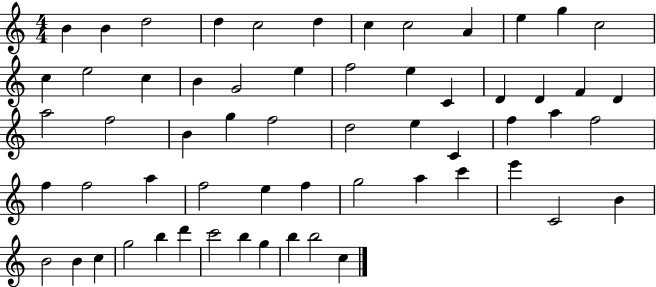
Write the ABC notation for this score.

X:1
T:
M:4/4
L:1/8
K:C
B2 B2 d4 | d2 c4 d2 | c2 c4 A2 | e2 g2 c4 |
c2 e4 c2 | B2 G4 e2 | f4 e2 C2 | D2 D2 F2 D2 |
a4 f4 | B2 g2 f4 | d4 e2 C2 | f2 a2 f4 |
f2 f4 a2 | f4 e2 f2 | g4 a2 c'2 | e'2 C4 B2 |
B4 B2 c2 | g4 b2 d'2 | c'4 b2 g2 | b2 b4 c2 |]